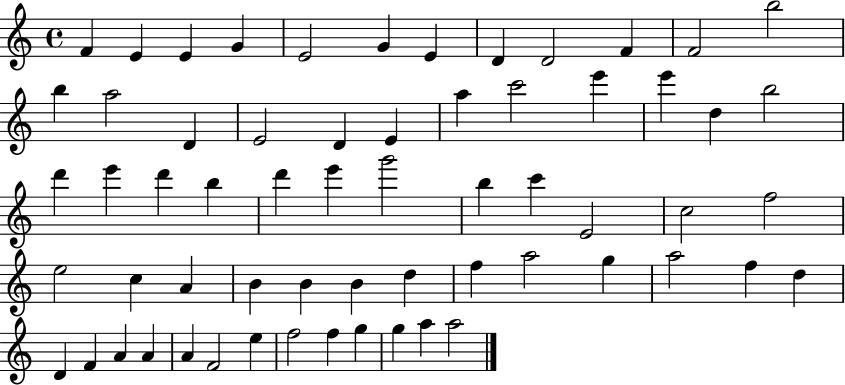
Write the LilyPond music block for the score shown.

{
  \clef treble
  \time 4/4
  \defaultTimeSignature
  \key c \major
  f'4 e'4 e'4 g'4 | e'2 g'4 e'4 | d'4 d'2 f'4 | f'2 b''2 | \break b''4 a''2 d'4 | e'2 d'4 e'4 | a''4 c'''2 e'''4 | e'''4 d''4 b''2 | \break d'''4 e'''4 d'''4 b''4 | d'''4 e'''4 g'''2 | b''4 c'''4 e'2 | c''2 f''2 | \break e''2 c''4 a'4 | b'4 b'4 b'4 d''4 | f''4 a''2 g''4 | a''2 f''4 d''4 | \break d'4 f'4 a'4 a'4 | a'4 f'2 e''4 | f''2 f''4 g''4 | g''4 a''4 a''2 | \break \bar "|."
}